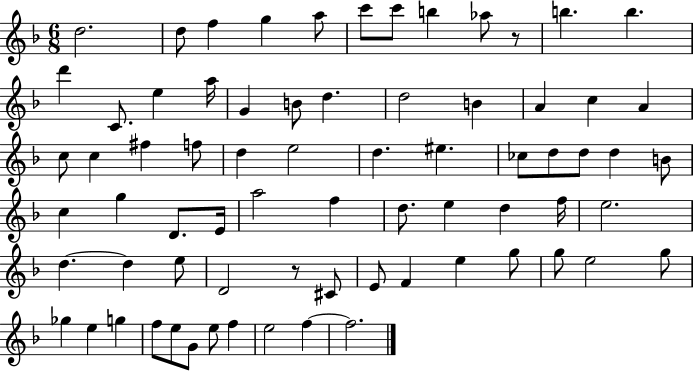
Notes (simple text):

D5/h. D5/e F5/q G5/q A5/e C6/e C6/e B5/q Ab5/e R/e B5/q. B5/q. D6/q C4/e. E5/q A5/s G4/q B4/e D5/q. D5/h B4/q A4/q C5/q A4/q C5/e C5/q F#5/q F5/e D5/q E5/h D5/q. E#5/q. Cb5/e D5/e D5/e D5/q B4/e C5/q G5/q D4/e. E4/s A5/h F5/q D5/e. E5/q D5/q F5/s E5/h. D5/q. D5/q E5/e D4/h R/e C#4/e E4/e F4/q E5/q G5/e G5/e E5/h G5/e Gb5/q E5/q G5/q F5/e E5/e G4/e E5/e F5/q E5/h F5/q F5/h.